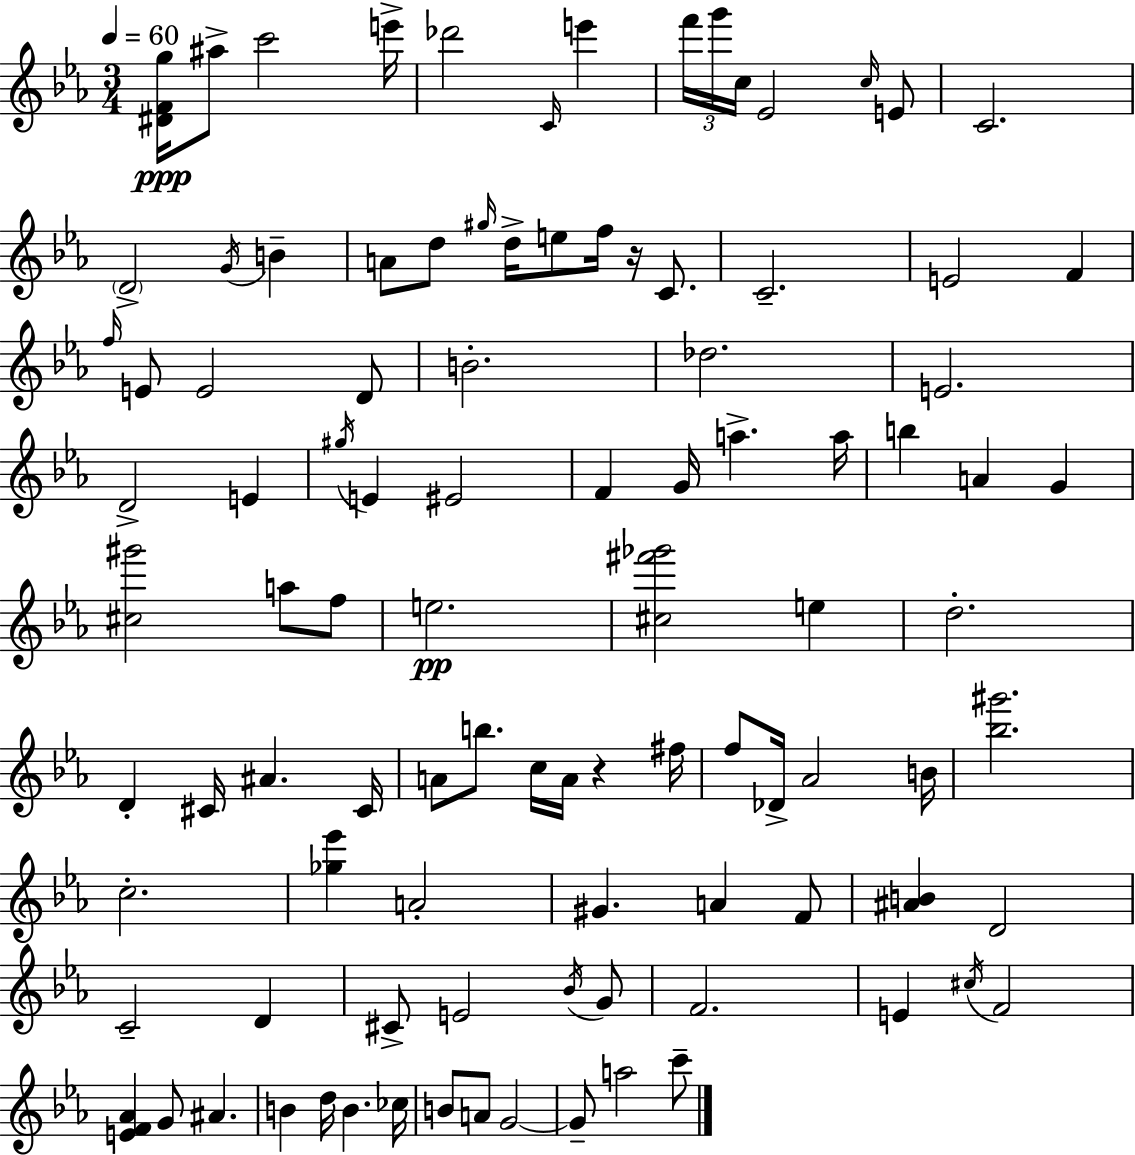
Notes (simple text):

[D#4,F4,G5]/s A#5/e C6/h E6/s Db6/h {C4/s} E6/q 3(F6/s G6/s C5/s) Eb4/h {C5/s} E4/e C4/h. D4/h {G4/s} B4/q A4/e D5/e {G#5/s} D5/s E5/e F5/s R/s C4/e. C4/h. E4/h F4/q {F5/s} E4/e E4/h D4/e B4/h. Db5/h. E4/h. D4/h E4/q {G#5/s} E4/q E#4/h F4/q G4/s A5/q. A5/s B5/q A4/q G4/q [C#5,G#6]/h A5/e F5/e E5/h. [C#5,F#6,Gb6]/h E5/q D5/h. D4/q C#4/s A#4/q. C#4/s A4/e B5/e. C5/s A4/s R/q F#5/s F5/e Db4/s Ab4/h B4/s [Bb5,G#6]/h. C5/h. [Gb5,Eb6]/q A4/h G#4/q. A4/q F4/e [A#4,B4]/q D4/h C4/h D4/q C#4/e E4/h {Bb4/s} G4/e F4/h. E4/q {C#5/s} F4/h [E4,F4,Ab4]/q G4/e A#4/q. B4/q D5/s B4/q. Cb5/s B4/e A4/e G4/h G4/e A5/h C6/e